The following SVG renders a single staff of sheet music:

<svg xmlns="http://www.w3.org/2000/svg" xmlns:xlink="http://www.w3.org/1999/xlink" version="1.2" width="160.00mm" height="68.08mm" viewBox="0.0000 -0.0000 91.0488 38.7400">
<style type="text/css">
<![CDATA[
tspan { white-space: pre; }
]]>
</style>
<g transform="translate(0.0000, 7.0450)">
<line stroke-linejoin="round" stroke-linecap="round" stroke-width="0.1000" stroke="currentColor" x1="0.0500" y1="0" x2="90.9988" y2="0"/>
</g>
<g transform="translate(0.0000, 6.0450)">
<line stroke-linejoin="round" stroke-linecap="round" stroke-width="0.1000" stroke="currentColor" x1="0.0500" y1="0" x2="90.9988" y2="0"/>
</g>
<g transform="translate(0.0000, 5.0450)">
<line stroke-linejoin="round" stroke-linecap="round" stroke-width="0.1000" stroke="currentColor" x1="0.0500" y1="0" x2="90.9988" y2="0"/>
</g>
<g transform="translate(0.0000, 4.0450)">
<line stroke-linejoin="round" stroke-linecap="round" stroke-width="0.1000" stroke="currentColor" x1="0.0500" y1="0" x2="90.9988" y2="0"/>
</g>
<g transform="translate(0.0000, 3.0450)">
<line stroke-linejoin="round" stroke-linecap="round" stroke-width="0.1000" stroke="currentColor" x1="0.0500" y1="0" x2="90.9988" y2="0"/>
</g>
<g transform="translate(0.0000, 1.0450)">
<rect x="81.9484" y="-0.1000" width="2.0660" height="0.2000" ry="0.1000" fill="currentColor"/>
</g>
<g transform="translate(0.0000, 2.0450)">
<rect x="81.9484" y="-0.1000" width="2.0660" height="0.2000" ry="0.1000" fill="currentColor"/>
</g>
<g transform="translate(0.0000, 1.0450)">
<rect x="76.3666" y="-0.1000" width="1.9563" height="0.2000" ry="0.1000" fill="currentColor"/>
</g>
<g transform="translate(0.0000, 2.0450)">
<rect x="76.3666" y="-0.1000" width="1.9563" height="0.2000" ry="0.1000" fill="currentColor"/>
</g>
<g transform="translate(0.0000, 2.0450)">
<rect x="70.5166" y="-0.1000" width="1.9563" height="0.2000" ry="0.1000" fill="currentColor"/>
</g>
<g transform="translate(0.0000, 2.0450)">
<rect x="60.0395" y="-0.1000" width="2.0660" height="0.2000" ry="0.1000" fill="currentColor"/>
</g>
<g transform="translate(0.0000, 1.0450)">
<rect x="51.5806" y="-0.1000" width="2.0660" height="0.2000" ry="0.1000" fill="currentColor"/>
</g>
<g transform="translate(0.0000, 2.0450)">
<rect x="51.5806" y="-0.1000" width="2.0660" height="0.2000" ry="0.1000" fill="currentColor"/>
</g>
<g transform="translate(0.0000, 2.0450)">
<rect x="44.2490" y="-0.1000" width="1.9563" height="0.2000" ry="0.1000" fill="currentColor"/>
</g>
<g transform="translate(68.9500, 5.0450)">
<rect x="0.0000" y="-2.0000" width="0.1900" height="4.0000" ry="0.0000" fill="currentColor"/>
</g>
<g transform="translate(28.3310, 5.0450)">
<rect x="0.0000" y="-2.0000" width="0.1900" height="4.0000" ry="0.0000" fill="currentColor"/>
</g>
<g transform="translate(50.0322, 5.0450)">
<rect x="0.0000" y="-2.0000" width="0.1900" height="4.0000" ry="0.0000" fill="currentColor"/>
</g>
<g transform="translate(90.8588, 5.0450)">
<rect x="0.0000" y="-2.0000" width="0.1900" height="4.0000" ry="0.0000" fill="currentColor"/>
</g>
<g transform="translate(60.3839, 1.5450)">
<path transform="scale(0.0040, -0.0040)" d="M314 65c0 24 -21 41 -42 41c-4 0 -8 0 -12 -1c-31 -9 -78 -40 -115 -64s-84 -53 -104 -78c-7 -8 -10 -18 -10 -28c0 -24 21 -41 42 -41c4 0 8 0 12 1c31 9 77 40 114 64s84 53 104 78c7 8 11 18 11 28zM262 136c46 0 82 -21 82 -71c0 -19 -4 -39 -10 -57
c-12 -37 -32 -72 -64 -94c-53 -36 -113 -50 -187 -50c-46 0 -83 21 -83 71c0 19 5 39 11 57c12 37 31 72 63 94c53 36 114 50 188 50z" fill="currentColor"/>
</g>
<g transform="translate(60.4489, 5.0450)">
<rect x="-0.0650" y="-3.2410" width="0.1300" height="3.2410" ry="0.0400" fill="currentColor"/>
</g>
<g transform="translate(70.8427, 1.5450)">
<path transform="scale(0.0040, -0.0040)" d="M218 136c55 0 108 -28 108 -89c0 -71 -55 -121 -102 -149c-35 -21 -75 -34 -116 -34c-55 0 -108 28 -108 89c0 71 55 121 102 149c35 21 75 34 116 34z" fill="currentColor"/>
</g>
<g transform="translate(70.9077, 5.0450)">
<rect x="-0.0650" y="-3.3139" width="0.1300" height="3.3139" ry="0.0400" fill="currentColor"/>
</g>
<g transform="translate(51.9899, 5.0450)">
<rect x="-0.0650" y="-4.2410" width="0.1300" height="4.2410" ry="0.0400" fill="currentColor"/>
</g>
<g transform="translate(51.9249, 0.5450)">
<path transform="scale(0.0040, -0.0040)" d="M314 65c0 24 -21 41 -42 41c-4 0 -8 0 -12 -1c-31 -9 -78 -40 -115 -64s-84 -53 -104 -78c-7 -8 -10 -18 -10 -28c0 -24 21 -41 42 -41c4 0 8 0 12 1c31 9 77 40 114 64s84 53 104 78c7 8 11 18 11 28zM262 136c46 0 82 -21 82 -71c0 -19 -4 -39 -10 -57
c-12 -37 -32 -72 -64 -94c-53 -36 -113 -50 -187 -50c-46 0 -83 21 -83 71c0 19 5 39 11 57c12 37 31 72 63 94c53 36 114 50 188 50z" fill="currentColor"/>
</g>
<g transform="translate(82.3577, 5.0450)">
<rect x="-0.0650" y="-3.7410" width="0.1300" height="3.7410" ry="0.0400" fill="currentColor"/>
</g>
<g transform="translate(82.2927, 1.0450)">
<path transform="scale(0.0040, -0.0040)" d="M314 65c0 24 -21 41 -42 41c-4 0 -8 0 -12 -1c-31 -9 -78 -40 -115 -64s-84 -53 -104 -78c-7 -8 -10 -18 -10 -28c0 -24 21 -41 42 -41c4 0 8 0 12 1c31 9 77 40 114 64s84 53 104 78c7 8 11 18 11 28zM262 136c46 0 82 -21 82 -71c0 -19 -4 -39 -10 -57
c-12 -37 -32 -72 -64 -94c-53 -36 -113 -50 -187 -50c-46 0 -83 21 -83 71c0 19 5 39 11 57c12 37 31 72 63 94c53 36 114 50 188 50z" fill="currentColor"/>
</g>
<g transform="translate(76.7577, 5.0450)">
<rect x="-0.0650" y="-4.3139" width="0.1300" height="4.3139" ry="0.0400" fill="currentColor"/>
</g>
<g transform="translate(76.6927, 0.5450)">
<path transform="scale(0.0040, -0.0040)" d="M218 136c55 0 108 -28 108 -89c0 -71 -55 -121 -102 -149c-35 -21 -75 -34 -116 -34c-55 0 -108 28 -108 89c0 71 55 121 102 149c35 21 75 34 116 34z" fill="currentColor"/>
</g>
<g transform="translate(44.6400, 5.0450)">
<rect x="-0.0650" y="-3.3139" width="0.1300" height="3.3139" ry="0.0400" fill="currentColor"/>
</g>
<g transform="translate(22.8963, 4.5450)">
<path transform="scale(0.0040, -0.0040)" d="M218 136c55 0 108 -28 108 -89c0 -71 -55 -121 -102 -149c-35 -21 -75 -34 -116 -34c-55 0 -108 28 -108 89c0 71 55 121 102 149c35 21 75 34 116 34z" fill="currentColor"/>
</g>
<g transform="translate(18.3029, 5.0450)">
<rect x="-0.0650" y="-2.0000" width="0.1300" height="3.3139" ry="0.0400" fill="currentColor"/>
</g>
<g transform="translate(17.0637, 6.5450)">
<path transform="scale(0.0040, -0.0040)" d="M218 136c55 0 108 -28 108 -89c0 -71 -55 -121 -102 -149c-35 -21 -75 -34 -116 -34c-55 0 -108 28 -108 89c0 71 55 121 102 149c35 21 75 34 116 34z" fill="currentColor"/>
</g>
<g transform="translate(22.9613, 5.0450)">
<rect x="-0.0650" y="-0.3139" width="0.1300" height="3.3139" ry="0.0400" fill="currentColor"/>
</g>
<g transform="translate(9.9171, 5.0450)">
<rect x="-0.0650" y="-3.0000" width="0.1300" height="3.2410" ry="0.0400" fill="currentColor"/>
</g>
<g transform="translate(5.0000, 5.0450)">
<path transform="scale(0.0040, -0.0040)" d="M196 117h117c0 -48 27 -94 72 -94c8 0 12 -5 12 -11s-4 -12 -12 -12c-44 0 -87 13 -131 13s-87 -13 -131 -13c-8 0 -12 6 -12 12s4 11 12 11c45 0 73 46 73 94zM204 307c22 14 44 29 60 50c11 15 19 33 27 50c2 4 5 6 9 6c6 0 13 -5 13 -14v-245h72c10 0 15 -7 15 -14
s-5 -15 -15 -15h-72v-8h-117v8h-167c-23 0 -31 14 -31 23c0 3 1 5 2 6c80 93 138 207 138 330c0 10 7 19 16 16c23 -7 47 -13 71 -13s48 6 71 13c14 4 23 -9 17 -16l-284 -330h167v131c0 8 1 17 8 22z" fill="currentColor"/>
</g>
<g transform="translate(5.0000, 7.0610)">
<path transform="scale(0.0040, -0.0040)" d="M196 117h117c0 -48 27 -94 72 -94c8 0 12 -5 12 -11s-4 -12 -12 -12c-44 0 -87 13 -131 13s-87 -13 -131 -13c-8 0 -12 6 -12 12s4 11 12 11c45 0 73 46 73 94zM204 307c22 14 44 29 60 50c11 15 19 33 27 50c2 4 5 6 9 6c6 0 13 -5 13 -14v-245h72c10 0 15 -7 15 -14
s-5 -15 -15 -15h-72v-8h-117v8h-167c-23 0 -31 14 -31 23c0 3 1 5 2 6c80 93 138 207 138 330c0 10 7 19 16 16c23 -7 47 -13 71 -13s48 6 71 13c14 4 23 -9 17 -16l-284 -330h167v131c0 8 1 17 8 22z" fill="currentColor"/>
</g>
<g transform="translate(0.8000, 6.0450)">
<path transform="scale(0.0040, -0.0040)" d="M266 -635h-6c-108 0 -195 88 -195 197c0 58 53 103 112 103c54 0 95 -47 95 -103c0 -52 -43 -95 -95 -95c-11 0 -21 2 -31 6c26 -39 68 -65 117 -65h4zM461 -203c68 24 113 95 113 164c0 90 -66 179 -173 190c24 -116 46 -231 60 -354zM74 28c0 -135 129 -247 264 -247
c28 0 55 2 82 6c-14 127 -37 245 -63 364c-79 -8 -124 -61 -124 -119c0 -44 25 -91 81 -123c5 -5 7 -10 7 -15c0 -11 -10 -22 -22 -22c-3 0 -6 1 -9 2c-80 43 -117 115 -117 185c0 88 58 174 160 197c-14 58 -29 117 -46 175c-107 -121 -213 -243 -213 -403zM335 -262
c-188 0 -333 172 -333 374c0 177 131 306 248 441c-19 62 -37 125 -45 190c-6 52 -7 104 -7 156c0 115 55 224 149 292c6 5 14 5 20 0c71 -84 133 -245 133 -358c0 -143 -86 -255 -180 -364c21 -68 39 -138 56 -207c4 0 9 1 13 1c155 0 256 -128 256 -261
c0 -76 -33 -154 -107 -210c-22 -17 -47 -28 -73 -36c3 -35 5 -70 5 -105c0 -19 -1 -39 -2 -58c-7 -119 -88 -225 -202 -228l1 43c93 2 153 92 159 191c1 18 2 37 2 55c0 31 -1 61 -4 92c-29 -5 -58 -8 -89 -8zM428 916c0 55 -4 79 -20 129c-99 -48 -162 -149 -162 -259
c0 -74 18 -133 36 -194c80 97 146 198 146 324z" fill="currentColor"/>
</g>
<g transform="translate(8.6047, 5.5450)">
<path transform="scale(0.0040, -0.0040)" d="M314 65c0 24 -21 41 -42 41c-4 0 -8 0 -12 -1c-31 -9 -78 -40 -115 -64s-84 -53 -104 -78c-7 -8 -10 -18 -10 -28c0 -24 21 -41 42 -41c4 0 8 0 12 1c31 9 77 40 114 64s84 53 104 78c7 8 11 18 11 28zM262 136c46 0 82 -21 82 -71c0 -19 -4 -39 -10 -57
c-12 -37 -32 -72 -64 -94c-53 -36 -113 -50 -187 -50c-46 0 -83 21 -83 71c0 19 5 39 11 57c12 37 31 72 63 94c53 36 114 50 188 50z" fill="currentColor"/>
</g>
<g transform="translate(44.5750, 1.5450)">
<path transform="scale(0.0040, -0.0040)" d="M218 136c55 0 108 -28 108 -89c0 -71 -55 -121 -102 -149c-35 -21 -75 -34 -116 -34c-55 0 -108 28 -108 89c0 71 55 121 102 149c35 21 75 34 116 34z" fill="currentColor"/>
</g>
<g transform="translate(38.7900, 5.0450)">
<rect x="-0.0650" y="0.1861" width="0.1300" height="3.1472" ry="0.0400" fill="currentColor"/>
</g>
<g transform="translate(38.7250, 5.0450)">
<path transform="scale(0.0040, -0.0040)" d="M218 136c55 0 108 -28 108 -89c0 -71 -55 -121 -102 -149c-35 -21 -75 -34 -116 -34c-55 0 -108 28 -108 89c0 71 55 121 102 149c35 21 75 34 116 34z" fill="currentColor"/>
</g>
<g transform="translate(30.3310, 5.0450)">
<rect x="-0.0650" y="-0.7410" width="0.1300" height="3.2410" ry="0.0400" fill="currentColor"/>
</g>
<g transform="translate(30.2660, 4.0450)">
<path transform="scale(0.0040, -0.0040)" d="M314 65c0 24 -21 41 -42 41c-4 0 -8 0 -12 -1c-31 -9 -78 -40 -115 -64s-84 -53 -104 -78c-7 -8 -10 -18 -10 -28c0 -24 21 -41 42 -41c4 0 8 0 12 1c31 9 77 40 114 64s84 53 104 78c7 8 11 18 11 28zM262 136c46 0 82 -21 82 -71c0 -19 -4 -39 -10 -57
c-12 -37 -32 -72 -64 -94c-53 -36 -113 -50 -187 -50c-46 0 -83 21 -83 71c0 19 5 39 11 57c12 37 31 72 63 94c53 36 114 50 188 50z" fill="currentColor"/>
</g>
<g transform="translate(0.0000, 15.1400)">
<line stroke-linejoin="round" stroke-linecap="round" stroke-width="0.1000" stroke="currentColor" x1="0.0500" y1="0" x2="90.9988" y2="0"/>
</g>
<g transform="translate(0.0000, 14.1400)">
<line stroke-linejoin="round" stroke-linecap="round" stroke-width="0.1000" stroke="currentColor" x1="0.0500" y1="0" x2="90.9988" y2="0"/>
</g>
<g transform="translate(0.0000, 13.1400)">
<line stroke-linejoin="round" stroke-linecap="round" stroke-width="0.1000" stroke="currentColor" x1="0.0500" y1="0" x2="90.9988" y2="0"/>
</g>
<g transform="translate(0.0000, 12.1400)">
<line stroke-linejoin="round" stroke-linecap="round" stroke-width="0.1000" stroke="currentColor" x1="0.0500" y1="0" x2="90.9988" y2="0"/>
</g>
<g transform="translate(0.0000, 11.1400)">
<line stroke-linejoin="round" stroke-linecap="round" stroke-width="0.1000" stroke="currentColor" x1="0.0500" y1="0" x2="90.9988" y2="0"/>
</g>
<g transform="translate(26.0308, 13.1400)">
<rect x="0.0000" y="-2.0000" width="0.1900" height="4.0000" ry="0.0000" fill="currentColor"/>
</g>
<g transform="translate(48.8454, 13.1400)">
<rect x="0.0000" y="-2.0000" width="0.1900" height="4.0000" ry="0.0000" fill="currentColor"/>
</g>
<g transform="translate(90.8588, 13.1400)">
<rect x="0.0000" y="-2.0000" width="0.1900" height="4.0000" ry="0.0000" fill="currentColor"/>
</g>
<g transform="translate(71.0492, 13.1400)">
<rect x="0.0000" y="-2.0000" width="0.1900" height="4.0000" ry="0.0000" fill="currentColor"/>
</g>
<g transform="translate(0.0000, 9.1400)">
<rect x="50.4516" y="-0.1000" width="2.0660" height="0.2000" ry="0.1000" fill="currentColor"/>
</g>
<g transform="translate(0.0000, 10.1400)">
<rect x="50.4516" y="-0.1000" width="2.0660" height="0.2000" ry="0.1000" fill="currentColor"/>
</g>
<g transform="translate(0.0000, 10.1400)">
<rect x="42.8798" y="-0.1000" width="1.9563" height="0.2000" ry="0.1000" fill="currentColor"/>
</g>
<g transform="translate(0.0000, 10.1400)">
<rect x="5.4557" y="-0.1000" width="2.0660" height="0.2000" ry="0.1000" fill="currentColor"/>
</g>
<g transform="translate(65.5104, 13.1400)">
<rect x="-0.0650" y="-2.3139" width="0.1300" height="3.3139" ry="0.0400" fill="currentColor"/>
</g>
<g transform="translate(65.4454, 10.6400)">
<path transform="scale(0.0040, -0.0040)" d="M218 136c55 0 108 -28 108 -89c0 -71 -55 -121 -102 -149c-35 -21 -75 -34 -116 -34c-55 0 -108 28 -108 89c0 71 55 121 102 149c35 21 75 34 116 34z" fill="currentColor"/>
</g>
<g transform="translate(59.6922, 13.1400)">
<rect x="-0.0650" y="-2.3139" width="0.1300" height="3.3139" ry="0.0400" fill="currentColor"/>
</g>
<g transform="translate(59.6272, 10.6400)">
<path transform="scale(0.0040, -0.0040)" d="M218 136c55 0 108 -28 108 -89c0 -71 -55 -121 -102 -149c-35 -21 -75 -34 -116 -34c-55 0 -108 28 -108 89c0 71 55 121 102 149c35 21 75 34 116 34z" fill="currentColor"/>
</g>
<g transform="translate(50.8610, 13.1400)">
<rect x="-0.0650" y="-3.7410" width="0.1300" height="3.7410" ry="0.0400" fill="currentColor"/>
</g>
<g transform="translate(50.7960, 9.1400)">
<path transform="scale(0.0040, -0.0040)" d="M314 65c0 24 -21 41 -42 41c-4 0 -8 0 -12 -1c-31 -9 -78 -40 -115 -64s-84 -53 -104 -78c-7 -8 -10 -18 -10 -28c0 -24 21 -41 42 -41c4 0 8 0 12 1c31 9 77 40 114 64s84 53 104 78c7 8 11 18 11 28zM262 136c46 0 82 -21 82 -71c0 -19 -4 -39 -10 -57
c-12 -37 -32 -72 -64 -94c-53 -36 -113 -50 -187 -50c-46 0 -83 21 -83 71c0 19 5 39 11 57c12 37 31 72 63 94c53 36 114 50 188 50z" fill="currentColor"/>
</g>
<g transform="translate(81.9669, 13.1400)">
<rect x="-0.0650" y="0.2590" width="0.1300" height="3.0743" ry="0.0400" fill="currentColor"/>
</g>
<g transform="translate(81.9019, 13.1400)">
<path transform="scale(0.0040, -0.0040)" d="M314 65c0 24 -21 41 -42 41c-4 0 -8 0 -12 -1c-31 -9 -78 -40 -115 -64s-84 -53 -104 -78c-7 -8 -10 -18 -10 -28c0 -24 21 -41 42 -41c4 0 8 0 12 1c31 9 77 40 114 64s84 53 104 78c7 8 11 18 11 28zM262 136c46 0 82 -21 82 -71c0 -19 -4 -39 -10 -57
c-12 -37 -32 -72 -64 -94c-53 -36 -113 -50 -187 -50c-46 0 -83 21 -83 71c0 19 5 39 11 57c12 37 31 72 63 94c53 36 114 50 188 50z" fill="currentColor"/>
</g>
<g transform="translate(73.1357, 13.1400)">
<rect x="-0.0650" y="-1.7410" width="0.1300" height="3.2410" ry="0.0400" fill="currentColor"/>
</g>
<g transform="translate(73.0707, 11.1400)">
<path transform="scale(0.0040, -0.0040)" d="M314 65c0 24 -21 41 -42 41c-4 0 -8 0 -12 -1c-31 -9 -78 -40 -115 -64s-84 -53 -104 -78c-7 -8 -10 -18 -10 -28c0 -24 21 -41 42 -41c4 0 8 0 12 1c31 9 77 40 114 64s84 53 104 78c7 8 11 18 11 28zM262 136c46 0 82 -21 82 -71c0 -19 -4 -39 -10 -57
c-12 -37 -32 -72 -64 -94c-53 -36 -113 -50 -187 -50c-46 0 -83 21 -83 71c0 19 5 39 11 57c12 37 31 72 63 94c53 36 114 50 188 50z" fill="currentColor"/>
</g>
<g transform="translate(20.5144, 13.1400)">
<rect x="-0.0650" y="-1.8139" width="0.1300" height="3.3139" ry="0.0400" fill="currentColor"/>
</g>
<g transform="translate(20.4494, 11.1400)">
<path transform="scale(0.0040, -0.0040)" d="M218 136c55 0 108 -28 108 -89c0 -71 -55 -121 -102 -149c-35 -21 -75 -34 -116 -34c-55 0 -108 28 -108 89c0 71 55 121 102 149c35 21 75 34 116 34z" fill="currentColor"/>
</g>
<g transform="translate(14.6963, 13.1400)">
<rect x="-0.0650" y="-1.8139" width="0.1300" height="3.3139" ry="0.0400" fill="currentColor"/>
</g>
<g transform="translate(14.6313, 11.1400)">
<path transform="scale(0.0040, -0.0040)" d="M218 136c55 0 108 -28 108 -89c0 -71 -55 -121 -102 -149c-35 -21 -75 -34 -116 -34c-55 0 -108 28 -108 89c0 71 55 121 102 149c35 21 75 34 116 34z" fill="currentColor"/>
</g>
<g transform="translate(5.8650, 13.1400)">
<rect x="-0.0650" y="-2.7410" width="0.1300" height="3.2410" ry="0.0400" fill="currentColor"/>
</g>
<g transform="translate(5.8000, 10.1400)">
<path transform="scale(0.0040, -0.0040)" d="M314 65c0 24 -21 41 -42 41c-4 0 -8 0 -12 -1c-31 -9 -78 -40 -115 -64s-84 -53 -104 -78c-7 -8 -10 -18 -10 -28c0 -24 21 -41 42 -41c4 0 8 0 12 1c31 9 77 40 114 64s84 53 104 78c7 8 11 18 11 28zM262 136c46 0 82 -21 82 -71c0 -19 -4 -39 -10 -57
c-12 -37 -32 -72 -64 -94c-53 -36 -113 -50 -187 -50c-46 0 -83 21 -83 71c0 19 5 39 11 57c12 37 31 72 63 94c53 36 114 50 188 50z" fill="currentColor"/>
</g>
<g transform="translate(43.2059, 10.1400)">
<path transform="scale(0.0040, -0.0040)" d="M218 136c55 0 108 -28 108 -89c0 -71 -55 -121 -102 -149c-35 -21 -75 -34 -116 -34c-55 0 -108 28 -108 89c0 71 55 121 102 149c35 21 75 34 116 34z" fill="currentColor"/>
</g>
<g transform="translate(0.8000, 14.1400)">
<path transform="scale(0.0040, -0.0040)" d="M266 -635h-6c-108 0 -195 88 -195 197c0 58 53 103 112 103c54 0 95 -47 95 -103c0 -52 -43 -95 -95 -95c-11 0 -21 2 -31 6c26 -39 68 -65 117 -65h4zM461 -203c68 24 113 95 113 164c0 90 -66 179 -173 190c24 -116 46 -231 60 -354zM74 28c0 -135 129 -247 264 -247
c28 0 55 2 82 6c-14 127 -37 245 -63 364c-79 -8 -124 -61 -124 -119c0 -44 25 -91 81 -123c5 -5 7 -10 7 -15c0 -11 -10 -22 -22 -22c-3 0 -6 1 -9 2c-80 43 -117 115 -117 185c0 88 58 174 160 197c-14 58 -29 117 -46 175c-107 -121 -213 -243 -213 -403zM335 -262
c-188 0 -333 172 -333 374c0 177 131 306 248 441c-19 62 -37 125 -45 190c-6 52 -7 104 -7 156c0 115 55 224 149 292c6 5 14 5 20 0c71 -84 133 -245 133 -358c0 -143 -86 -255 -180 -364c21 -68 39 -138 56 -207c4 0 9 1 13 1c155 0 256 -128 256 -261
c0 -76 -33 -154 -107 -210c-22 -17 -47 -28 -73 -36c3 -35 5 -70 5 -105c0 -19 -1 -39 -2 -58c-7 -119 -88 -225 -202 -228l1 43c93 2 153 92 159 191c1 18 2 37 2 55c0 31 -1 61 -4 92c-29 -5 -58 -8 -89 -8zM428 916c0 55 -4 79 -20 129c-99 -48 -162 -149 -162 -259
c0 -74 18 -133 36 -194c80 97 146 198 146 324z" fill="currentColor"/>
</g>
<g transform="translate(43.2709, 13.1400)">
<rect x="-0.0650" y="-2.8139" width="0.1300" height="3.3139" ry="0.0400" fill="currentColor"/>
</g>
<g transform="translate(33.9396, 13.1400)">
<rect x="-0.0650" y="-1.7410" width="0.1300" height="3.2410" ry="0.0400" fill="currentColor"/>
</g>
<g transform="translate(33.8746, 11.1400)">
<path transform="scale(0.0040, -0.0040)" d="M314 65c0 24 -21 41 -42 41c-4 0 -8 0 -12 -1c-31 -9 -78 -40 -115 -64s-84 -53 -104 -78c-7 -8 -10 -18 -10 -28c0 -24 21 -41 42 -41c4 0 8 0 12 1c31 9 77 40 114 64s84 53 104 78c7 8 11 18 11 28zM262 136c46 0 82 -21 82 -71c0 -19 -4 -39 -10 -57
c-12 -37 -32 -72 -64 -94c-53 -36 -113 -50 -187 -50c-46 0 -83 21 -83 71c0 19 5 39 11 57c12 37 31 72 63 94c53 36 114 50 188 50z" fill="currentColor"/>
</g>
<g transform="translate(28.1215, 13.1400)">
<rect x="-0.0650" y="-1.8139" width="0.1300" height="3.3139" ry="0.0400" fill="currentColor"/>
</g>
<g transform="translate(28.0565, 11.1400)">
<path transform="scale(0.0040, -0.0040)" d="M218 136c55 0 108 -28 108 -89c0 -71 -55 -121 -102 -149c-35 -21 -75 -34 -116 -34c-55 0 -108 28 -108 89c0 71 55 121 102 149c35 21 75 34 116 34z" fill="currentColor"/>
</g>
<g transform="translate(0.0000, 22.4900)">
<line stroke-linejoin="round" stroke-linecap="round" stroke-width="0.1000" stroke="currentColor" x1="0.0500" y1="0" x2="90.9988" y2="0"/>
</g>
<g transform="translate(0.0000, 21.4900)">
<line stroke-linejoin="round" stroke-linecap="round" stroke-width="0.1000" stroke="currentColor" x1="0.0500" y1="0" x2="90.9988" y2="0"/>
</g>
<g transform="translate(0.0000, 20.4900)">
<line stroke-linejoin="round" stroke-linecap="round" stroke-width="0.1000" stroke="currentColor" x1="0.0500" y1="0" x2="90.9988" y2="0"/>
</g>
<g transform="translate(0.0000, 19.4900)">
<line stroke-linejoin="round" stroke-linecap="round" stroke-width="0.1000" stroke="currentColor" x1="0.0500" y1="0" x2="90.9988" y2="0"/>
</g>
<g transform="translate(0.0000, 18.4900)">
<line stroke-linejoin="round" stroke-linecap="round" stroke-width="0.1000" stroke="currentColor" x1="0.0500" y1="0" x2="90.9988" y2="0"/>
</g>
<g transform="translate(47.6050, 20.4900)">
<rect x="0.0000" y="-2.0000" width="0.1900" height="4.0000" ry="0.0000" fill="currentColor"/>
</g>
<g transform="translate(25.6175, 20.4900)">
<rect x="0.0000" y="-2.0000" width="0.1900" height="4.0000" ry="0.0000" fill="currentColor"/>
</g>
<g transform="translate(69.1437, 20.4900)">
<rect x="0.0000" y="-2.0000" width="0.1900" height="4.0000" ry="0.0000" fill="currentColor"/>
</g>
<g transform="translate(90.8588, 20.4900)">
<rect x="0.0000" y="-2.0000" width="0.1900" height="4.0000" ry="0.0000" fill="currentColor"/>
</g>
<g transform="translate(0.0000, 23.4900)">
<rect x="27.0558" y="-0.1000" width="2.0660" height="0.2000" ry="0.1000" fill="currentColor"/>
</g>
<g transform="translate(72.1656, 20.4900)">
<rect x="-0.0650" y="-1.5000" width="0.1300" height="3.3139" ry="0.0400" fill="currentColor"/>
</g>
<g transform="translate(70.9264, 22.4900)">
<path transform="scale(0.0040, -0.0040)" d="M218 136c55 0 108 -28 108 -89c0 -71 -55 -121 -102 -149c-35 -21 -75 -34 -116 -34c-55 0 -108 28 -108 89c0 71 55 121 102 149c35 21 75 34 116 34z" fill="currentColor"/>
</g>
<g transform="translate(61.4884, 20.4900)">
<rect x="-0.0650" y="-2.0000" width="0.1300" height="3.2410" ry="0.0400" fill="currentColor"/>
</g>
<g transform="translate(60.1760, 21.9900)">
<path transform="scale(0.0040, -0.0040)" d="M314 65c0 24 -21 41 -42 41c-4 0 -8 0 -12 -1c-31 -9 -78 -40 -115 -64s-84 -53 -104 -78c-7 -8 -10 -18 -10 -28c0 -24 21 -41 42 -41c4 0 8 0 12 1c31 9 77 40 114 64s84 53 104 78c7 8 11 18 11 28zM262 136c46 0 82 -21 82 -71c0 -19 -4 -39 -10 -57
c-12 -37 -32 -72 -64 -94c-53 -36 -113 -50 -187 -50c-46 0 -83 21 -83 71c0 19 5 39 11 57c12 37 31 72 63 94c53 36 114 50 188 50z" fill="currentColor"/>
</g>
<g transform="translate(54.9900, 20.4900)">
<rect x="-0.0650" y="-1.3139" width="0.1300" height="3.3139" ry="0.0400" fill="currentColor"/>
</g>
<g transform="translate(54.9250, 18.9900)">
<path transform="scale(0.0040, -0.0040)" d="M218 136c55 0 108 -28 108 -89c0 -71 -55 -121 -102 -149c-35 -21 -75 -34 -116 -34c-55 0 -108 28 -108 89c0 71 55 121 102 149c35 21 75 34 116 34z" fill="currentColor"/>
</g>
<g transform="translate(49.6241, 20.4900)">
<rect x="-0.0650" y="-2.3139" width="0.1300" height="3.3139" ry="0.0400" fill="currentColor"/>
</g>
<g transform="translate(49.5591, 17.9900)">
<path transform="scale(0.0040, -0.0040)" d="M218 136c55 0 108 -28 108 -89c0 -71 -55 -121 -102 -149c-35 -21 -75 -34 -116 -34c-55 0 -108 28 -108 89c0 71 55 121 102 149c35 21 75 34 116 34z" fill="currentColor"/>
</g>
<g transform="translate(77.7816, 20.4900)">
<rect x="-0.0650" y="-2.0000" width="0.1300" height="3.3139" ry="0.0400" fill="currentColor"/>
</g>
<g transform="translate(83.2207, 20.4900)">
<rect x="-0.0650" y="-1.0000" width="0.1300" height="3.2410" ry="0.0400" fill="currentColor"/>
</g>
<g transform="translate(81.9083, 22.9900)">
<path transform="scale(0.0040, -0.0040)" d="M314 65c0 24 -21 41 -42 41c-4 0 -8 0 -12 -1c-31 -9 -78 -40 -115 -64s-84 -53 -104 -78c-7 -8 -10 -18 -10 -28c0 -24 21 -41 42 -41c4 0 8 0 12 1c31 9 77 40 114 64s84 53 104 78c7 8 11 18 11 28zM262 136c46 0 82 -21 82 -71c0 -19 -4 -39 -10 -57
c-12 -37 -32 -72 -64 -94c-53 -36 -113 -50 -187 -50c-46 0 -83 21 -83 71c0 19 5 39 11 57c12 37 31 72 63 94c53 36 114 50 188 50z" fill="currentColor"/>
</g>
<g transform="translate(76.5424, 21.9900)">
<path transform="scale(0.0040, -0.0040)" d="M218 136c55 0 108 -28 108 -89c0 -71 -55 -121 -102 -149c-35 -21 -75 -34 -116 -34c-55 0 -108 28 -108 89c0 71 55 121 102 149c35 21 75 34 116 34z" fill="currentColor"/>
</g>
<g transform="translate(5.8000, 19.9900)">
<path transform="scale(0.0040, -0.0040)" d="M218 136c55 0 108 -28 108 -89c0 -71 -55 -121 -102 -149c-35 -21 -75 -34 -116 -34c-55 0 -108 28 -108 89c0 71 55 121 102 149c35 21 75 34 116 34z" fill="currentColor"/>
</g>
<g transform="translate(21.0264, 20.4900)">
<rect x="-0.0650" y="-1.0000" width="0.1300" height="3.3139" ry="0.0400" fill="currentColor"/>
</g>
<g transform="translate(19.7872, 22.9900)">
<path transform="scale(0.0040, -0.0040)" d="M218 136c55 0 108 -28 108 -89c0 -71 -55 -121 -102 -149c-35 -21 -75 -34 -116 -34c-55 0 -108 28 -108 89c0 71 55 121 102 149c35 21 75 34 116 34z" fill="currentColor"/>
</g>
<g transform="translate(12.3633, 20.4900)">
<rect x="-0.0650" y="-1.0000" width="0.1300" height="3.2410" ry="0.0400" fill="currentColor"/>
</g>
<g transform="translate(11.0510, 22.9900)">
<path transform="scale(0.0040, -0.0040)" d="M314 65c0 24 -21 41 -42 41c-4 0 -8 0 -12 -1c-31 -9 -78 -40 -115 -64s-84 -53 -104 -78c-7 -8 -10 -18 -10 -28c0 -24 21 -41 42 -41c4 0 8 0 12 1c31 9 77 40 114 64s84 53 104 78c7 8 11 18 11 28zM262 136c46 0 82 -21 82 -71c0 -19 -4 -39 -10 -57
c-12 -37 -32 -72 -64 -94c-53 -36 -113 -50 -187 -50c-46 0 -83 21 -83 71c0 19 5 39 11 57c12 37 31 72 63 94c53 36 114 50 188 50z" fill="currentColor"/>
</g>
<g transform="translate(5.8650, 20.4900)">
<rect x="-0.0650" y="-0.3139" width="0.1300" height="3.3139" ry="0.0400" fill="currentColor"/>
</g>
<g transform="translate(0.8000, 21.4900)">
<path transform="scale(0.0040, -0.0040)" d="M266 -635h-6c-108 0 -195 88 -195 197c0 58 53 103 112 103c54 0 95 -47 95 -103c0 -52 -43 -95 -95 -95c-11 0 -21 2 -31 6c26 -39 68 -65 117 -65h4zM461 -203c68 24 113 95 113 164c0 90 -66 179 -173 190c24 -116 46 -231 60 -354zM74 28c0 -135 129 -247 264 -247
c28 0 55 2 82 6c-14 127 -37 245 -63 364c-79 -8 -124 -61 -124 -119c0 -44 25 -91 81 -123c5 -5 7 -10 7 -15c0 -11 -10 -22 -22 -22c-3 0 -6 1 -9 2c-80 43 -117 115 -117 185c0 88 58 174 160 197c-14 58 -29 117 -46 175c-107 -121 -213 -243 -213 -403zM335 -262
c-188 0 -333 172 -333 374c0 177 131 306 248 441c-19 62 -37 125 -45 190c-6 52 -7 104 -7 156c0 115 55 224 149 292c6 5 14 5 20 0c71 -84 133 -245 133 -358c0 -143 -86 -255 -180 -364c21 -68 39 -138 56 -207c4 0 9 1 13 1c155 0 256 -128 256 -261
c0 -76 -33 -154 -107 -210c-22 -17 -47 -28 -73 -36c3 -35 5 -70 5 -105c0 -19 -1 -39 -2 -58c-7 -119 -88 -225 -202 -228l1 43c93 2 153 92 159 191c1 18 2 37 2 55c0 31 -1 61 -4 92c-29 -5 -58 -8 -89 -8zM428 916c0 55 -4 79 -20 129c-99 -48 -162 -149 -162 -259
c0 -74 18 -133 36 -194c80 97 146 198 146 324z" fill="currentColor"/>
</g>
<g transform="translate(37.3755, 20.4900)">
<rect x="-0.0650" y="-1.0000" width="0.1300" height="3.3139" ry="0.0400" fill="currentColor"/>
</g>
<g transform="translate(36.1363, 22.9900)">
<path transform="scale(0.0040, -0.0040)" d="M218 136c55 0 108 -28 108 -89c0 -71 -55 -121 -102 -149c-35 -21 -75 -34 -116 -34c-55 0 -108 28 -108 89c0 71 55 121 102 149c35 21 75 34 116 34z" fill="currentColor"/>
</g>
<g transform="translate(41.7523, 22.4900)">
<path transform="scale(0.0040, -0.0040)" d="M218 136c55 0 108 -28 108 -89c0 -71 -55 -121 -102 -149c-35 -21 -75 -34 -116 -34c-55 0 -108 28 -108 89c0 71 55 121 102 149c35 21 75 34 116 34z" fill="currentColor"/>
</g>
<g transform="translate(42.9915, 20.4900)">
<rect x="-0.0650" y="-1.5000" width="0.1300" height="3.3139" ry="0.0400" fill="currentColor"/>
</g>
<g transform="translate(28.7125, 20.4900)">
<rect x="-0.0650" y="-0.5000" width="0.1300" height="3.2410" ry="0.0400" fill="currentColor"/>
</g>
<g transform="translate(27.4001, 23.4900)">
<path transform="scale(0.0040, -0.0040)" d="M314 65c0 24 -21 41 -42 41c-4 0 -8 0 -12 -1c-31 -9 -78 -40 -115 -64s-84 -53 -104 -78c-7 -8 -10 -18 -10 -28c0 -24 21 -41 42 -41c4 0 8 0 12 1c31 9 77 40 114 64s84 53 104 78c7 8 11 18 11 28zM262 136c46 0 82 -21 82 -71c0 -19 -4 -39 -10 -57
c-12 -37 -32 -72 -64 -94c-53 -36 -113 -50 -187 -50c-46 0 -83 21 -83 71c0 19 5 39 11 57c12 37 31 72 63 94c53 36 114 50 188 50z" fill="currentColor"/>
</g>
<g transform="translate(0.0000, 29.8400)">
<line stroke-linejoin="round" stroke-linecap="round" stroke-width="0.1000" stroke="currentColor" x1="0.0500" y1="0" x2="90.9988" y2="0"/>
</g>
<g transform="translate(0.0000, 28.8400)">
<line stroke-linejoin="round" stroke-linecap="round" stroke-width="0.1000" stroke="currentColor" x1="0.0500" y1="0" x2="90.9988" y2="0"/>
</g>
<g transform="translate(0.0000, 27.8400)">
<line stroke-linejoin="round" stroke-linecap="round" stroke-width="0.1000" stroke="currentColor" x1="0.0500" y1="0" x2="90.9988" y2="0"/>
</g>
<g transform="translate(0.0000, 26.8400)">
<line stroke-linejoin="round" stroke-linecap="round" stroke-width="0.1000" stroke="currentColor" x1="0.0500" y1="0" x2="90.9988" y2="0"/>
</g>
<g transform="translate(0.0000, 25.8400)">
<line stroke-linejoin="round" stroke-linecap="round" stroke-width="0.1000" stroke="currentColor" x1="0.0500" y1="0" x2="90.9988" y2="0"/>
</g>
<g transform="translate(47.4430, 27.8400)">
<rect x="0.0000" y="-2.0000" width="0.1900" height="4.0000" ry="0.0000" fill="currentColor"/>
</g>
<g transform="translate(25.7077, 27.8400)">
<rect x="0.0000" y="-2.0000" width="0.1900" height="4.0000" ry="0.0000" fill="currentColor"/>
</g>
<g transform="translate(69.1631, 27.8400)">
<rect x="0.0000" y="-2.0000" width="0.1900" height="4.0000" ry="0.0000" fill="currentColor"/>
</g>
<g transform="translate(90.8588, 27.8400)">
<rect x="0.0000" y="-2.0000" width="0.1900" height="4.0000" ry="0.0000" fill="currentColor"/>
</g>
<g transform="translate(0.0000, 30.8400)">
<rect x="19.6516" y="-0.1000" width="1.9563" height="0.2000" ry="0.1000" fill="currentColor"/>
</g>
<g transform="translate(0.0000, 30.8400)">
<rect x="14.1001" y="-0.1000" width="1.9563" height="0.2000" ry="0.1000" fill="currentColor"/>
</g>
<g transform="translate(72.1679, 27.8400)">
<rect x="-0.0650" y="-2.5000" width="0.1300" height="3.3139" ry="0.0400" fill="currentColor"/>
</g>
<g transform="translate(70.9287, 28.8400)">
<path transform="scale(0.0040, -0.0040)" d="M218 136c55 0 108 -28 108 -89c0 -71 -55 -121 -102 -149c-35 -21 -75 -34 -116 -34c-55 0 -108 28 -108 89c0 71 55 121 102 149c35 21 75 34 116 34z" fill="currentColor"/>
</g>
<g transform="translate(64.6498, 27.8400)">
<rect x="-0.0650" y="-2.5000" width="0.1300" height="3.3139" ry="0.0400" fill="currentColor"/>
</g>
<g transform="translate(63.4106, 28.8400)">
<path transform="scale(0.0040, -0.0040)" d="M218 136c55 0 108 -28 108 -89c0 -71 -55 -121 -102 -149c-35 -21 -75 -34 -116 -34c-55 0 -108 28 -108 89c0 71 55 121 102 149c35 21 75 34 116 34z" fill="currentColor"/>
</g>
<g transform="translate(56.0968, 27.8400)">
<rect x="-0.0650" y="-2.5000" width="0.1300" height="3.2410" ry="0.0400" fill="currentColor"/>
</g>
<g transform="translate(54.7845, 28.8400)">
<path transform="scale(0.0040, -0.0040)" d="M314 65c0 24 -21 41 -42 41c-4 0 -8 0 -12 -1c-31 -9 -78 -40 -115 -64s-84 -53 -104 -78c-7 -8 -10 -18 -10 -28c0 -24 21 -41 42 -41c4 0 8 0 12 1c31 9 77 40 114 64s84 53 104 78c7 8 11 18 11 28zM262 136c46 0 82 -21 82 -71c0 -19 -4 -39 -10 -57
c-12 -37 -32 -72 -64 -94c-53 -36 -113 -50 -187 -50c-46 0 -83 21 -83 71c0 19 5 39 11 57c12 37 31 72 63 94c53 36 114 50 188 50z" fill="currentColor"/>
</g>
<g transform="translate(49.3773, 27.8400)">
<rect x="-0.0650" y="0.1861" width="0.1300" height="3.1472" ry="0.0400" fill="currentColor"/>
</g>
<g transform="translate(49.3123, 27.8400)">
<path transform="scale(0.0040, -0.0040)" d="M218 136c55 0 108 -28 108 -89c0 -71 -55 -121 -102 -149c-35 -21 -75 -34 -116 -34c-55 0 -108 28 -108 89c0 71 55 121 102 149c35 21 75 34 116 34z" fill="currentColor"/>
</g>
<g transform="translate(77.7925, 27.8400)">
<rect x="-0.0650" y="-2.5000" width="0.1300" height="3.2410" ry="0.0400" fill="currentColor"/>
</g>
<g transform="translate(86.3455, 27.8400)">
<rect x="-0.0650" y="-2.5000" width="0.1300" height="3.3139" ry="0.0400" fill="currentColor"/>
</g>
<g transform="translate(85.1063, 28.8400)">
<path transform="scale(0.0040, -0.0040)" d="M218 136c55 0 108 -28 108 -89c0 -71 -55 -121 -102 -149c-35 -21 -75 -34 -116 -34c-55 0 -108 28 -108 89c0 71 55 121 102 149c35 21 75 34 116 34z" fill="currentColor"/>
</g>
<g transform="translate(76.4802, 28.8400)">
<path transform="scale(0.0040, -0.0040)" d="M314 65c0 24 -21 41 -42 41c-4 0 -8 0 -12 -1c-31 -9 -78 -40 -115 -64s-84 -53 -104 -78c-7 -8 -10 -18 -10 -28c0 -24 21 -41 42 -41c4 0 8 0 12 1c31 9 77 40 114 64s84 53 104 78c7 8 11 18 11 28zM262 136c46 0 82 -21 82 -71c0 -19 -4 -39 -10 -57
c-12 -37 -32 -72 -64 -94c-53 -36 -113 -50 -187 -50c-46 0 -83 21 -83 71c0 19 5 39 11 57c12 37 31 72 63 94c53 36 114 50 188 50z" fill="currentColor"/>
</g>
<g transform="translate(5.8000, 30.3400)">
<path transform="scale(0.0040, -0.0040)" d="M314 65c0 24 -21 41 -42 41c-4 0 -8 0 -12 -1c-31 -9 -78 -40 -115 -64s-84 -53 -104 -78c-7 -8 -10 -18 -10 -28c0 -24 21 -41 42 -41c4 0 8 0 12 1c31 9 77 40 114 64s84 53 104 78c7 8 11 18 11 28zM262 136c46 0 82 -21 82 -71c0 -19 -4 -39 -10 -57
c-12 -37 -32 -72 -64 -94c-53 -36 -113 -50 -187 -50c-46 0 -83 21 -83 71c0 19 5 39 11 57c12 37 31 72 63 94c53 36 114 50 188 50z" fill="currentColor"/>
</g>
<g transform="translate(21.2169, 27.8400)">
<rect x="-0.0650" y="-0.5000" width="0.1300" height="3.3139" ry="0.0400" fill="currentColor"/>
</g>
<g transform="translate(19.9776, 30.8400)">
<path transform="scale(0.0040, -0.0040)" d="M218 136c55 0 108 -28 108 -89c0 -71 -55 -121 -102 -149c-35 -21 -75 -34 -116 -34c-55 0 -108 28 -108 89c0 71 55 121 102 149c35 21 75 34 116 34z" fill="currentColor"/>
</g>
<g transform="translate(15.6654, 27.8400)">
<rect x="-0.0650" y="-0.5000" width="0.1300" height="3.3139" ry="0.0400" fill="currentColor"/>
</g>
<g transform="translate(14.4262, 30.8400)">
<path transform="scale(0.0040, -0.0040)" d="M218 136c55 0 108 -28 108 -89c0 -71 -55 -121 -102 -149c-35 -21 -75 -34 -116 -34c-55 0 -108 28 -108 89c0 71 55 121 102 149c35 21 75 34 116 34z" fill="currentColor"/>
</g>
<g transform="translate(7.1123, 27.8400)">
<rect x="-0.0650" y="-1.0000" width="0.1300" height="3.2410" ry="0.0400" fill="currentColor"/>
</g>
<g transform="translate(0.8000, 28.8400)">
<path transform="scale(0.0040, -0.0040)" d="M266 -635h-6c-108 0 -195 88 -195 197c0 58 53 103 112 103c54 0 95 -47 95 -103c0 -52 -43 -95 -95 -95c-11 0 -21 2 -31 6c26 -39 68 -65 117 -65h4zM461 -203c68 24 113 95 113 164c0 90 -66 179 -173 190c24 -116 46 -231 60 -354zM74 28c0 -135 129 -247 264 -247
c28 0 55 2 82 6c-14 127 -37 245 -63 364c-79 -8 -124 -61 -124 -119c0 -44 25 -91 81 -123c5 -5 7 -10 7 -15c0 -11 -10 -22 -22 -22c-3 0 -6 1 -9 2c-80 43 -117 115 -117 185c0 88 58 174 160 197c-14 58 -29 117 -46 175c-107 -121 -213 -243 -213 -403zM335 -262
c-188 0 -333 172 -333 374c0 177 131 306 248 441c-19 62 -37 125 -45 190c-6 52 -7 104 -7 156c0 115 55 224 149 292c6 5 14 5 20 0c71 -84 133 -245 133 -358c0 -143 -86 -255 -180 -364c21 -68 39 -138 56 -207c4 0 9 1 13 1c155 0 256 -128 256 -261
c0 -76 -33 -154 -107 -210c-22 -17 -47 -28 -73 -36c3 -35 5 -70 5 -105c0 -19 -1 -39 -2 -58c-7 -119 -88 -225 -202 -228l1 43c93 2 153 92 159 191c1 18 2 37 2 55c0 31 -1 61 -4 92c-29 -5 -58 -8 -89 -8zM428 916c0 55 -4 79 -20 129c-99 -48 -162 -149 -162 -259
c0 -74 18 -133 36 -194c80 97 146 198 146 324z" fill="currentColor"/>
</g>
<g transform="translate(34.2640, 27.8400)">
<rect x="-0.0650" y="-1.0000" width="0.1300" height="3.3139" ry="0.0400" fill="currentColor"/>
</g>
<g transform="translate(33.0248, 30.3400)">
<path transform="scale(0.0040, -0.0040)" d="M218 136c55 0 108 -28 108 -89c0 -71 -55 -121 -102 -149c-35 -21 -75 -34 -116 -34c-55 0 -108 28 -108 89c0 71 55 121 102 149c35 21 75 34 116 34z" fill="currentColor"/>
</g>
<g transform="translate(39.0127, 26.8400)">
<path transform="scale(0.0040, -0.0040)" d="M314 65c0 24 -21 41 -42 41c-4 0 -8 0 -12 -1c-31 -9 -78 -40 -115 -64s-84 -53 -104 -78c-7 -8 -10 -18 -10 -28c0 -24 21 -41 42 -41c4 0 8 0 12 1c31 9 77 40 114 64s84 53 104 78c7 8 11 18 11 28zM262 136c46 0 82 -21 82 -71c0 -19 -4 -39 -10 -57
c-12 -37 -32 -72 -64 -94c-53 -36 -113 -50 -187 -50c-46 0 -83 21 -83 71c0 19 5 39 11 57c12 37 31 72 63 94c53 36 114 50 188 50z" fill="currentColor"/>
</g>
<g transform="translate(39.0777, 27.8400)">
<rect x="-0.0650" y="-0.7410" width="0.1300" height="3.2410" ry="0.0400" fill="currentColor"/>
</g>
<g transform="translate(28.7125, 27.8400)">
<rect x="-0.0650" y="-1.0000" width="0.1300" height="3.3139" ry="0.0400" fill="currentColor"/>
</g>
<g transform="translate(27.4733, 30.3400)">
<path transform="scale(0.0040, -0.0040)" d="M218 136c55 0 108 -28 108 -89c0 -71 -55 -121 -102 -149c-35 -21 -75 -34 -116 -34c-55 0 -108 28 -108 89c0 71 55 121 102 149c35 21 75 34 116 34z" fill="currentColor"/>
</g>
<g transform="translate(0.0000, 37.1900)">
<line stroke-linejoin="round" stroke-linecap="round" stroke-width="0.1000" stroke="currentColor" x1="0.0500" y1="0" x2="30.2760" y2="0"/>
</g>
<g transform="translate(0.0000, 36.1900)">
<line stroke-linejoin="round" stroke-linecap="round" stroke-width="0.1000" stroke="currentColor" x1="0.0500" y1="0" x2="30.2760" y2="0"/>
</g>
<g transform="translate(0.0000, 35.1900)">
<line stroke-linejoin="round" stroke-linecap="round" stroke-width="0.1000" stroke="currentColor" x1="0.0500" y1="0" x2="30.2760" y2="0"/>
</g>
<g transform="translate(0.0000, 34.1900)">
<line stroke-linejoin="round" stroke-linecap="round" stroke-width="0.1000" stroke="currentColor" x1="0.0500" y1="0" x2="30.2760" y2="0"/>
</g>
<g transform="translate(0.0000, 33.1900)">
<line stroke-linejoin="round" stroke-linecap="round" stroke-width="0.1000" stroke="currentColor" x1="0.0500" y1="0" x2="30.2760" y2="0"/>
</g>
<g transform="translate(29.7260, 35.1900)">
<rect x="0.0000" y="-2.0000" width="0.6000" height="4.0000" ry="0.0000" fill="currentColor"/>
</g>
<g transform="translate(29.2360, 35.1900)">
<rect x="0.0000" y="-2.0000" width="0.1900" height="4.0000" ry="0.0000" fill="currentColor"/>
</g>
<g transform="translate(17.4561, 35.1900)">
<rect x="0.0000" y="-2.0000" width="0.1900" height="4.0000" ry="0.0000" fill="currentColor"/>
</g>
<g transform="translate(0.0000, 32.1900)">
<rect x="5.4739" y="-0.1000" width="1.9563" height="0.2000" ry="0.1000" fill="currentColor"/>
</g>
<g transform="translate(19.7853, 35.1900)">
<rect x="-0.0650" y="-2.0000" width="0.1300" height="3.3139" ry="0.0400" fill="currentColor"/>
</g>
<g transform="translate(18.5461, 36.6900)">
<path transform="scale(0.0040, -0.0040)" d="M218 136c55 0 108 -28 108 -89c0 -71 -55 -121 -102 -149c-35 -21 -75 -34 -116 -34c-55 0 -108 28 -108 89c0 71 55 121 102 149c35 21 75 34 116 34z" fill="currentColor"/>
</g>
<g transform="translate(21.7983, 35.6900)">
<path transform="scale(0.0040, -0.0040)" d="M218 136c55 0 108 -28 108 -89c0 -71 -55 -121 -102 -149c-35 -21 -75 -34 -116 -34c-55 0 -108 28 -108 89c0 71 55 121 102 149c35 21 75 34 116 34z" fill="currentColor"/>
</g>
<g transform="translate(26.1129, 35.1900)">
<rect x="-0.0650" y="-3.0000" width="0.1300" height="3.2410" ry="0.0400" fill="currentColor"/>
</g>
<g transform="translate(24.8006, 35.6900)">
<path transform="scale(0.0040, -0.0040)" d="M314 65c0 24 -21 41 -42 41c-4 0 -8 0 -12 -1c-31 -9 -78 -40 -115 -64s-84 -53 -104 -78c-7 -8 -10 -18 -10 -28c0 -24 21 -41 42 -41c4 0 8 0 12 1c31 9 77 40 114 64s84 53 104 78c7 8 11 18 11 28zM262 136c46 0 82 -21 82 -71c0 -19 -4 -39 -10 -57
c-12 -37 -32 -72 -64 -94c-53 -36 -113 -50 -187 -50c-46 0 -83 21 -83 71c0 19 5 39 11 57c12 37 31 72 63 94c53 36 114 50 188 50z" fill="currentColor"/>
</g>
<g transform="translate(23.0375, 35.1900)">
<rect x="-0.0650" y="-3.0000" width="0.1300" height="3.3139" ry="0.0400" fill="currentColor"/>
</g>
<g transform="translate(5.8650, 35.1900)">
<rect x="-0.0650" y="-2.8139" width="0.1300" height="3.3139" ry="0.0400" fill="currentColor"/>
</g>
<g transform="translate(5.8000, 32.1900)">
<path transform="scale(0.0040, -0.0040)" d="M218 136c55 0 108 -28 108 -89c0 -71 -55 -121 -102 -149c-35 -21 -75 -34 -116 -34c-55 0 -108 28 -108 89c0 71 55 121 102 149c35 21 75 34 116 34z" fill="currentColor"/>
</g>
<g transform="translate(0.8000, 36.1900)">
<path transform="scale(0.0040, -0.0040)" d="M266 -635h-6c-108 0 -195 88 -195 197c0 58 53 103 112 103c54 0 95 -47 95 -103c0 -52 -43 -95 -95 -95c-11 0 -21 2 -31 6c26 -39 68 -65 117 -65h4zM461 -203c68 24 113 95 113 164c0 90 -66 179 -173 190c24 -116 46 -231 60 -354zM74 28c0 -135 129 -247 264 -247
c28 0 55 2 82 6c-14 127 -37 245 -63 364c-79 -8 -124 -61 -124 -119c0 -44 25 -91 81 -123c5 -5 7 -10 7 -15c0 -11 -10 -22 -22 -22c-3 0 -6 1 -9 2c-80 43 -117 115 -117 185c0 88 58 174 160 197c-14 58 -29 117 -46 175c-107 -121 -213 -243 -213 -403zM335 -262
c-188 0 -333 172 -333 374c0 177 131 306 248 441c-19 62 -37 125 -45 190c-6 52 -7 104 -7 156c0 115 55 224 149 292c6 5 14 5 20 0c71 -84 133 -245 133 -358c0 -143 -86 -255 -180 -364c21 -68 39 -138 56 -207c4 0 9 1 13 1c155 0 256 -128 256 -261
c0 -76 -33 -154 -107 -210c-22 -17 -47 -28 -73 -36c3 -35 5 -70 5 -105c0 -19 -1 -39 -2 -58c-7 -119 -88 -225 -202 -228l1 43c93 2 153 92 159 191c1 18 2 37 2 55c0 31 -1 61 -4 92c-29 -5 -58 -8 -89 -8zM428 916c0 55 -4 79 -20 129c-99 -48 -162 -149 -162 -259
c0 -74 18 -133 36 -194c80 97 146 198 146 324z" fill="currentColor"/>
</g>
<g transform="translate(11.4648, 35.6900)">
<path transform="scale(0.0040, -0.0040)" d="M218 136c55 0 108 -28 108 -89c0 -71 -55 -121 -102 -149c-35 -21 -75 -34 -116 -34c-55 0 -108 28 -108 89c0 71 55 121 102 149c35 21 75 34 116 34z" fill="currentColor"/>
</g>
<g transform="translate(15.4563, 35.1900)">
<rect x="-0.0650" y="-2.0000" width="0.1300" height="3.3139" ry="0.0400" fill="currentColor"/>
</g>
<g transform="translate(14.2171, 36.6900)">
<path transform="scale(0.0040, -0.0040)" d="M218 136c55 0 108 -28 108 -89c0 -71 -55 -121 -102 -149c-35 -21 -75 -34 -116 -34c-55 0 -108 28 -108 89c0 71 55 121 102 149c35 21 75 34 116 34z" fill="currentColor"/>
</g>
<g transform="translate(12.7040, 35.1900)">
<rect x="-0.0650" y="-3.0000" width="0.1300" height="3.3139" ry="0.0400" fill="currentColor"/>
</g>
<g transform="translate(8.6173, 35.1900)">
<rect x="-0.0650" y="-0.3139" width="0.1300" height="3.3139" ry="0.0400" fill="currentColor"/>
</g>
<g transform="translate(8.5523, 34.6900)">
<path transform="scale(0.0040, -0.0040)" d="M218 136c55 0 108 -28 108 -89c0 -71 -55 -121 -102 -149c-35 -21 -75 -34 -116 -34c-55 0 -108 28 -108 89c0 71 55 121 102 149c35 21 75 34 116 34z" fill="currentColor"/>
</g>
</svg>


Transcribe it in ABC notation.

X:1
T:
M:4/4
L:1/8
K:C
A4 F2 c2 | d4 B2 b2 | d'4 b4 | b2 d'2 c'4 |
a4 f2 f2 | f2 f4 a2 | c'4 g2 g2 | f4 B4 |
c2 D4 D2 | C4 D2 E2 | g2 e2 F4 | E2 F2 D4 |
D4 C2 C2 | D2 D2 d4 | B2 G4 G2 | G2 G4 G2 |
a2 c2 A2 F2 | F2 A2 A4 |]